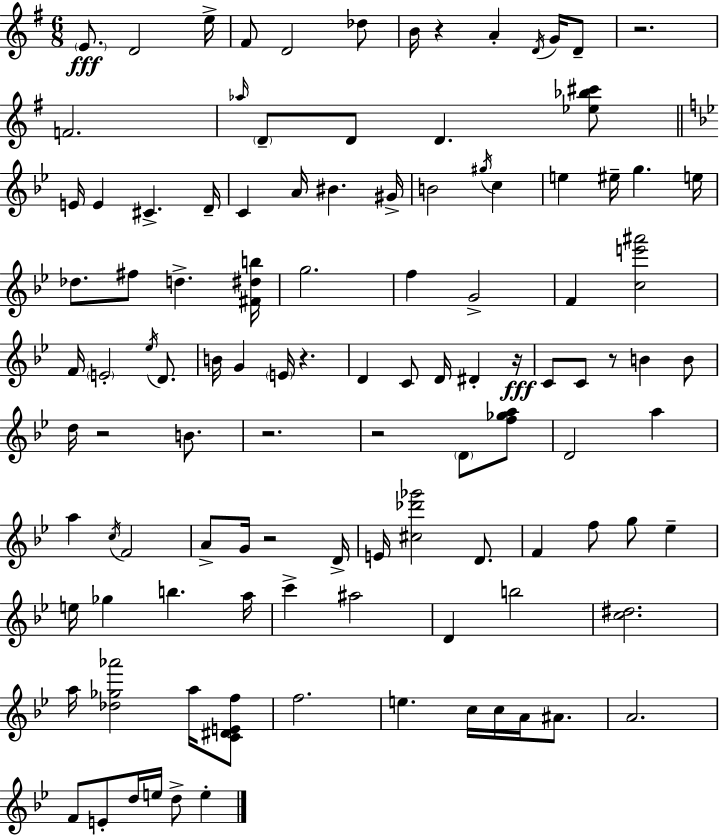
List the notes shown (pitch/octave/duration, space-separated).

E4/e. D4/h E5/s F#4/e D4/h Db5/e B4/s R/q A4/q {D4/s} G4/s D4/e R/h. F4/h. {Ab5/s} D4/e D4/e D4/q. [Eb5,Bb5,C#6]/e E4/s E4/q C#4/q. D4/s C4/q A4/s B#4/q. G#4/s B4/h {G#5/s} C5/q E5/q E#5/s G5/q. E5/s Db5/e. F#5/e D5/q. [F#4,D#5,B5]/s G5/h. F5/q G4/h F4/q [C5,E6,A#6]/h F4/s E4/h {Eb5/s} D4/e. B4/s G4/q E4/s R/q. D4/q C4/e D4/s D#4/q R/s C4/e C4/e R/e B4/q B4/e D5/s R/h B4/e. R/h. R/h D4/e [F5,Gb5,A5]/e D4/h A5/q A5/q {C5/s} F4/h A4/e G4/s R/h D4/s E4/s [C#5,Db6,Gb6]/h D4/e. F4/q F5/e G5/e Eb5/q E5/s Gb5/q B5/q. A5/s C6/q A#5/h D4/q B5/h [C5,D#5]/h. A5/s [Db5,Gb5,Ab6]/h A5/s [C4,D#4,E4,F5]/e F5/h. E5/q. C5/s C5/s A4/s A#4/e. A4/h. F4/e E4/e D5/s E5/s D5/e E5/q